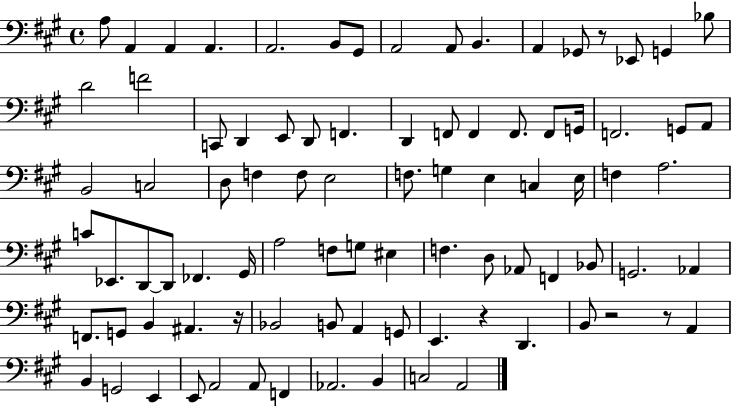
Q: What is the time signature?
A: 4/4